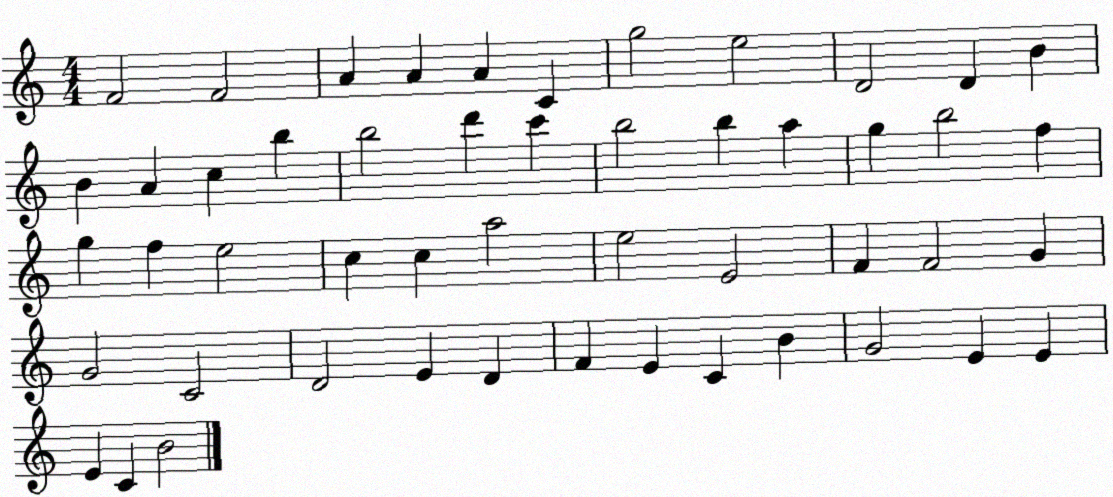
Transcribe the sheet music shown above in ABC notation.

X:1
T:
M:4/4
L:1/8
K:C
F4 F4 | A2 A2 A2 C2 | g4 e4 | D4 D2 B2 |
B2 A2 c2 b2 | b4 d'2 c'2 | b4 b2 a2 | g2 b4 f2 |
g2 f2 e4 | c2 c2 a4 | e4 E4 | F2 F4 G2 |
G4 C4 | D4 E2 D2 | F2 E2 C2 B2 | G4 E2 E2 |
E2 C2 B4 |]